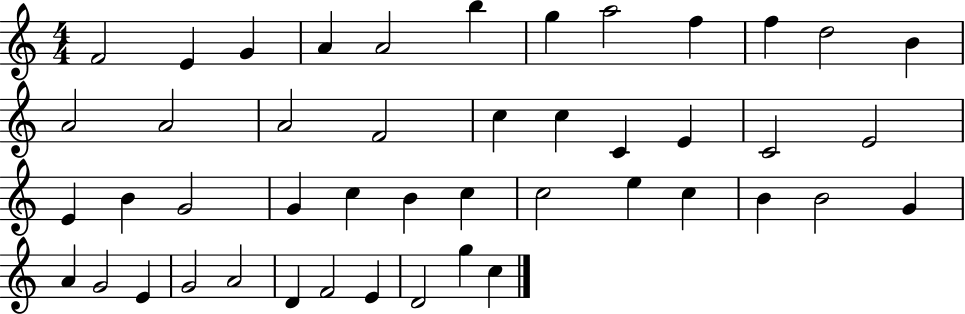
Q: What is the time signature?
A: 4/4